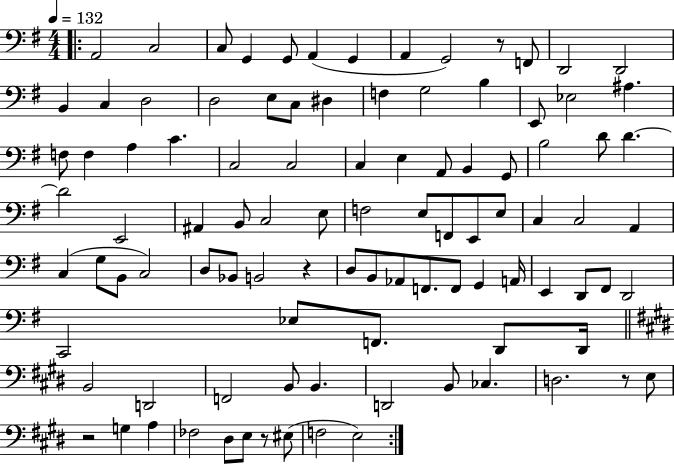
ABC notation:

X:1
T:
M:4/4
L:1/8
Q:1/4=132
K:G clef=bass
|: A,,4 C,4 | C, G,,2 G,, (A,,2 G,,2 | A,,2 G,,4) z =F,, | D,,4 D,,4 |
B,,2 C,2 D,4 | D,4 E, C, ^D,2 | =F,2 G,4 B,2 | E,, _E,4 ^A,3 |
=F, =F,2 A,2 C3 | C,4 C,4 | C,2 E,2 A,, B,,2 G,, | B,4 D D3- |
D4 E,,4 | ^A,,2 B,, C,4 E, | =F,4 E, =F,, E,, E, | C,2 C,4 A,,2 |
(C,2 G, B,, C,4) | D, _B,, =B,,4 z2 | D, B,, _A,, =F,,3/2 =F,, G,,2 =A,,/2 | E,,2 D,, F,, D,,4 |
C,,4 _E, =F,,3/2 D,, D,,/2 ||
K:E clef=bass
B,,4 =D,,4 | =F,,4 B,, B,,3 | =D,,4 B,, _C,3 | =D,6 z E, |
z4 =G,2 A,2 | _F,4 D, E, z (^E, | =F,4 E,4) :|